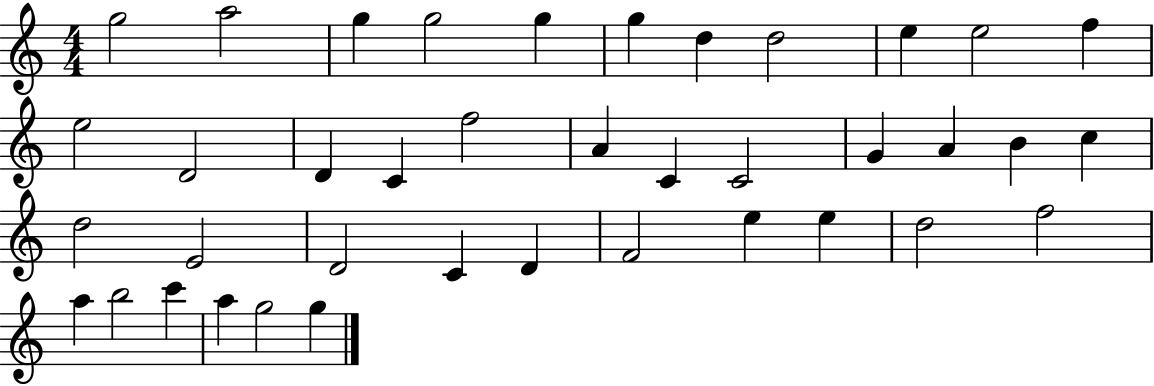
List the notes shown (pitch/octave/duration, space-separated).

G5/h A5/h G5/q G5/h G5/q G5/q D5/q D5/h E5/q E5/h F5/q E5/h D4/h D4/q C4/q F5/h A4/q C4/q C4/h G4/q A4/q B4/q C5/q D5/h E4/h D4/h C4/q D4/q F4/h E5/q E5/q D5/h F5/h A5/q B5/h C6/q A5/q G5/h G5/q